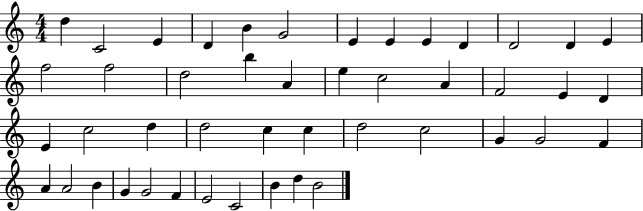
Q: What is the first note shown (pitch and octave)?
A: D5